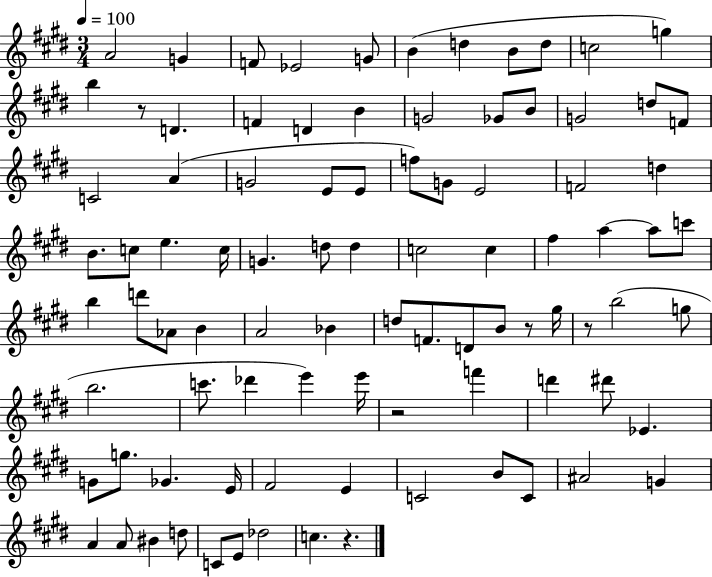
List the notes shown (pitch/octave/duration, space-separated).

A4/h G4/q F4/e Eb4/h G4/e B4/q D5/q B4/e D5/e C5/h G5/q B5/q R/e D4/q. F4/q D4/q B4/q G4/h Gb4/e B4/e G4/h D5/e F4/e C4/h A4/q G4/h E4/e E4/e F5/e G4/e E4/h F4/h D5/q B4/e. C5/e E5/q. C5/s G4/q. D5/e D5/q C5/h C5/q F#5/q A5/q A5/e C6/e B5/q D6/e Ab4/e B4/q A4/h Bb4/q D5/e F4/e. D4/e B4/e R/e G#5/s R/e B5/h G5/e B5/h. C6/e. Db6/q E6/q E6/s R/h F6/q D6/q D#6/e Eb4/q. G4/e G5/e. Gb4/q. E4/s F#4/h E4/q C4/h B4/e C4/e A#4/h G4/q A4/q A4/e B#4/q D5/e C4/e E4/e Db5/h C5/q. R/q.